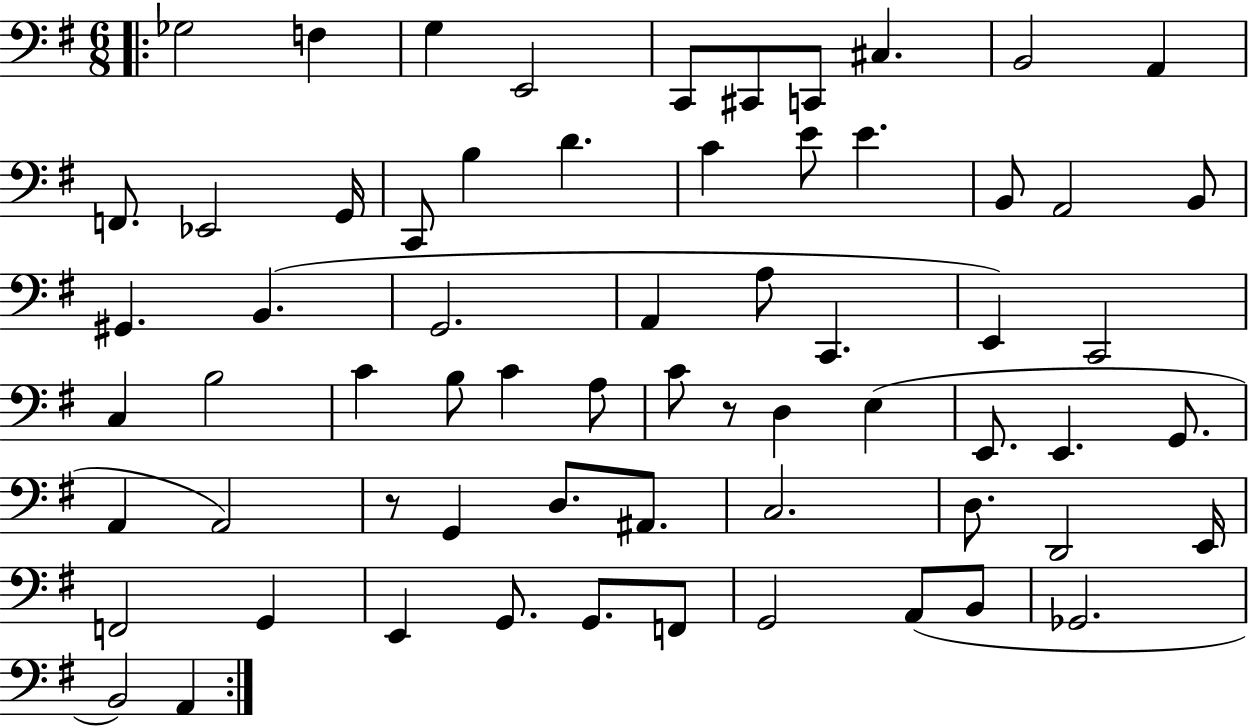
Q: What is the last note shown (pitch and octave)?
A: A2